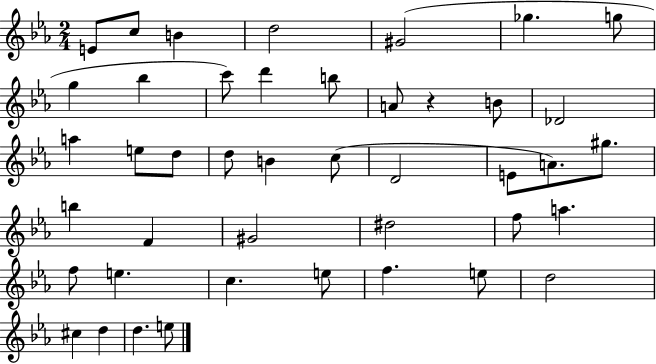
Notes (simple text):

E4/e C5/e B4/q D5/h G#4/h Gb5/q. G5/e G5/q Bb5/q C6/e D6/q B5/e A4/e R/q B4/e Db4/h A5/q E5/e D5/e D5/e B4/q C5/e D4/h E4/e A4/e. G#5/e. B5/q F4/q G#4/h D#5/h F5/e A5/q. F5/e E5/q. C5/q. E5/e F5/q. E5/e D5/h C#5/q D5/q D5/q. E5/e